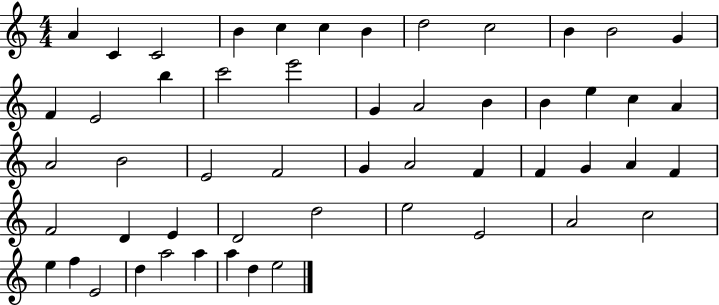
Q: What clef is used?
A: treble